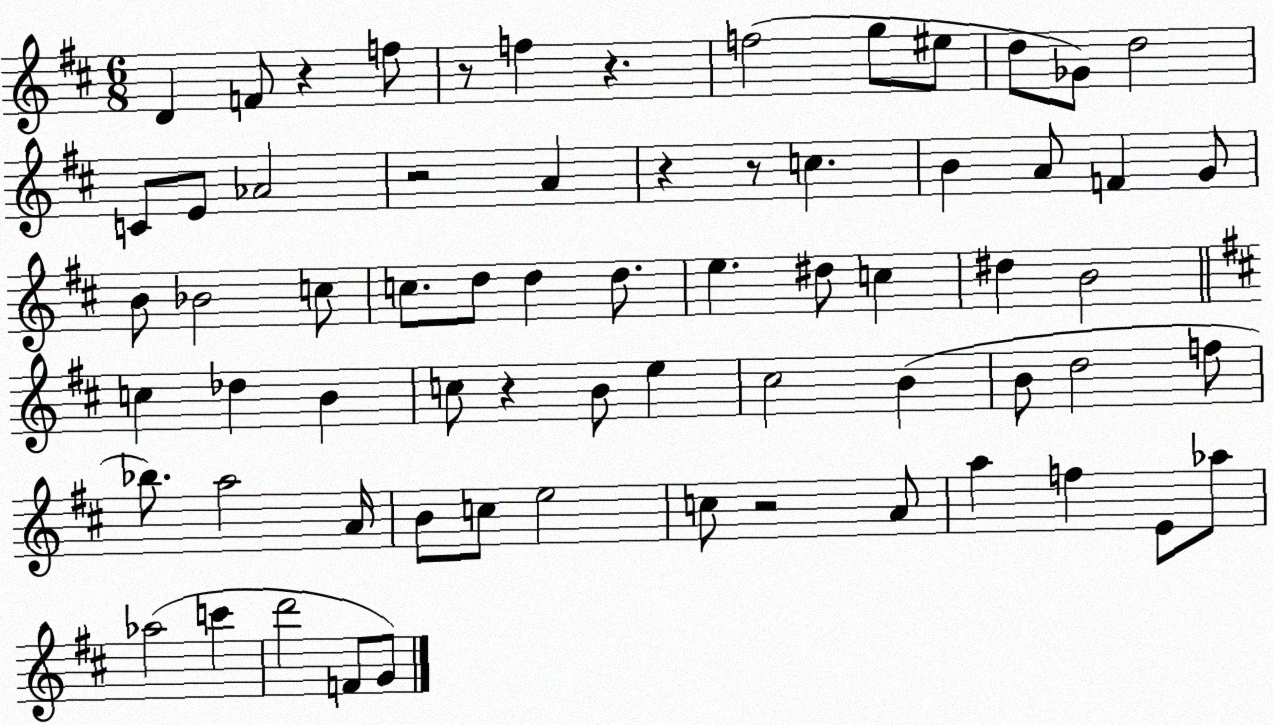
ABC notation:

X:1
T:
M:6/8
L:1/8
K:D
D2 =F z2 =f | z =f2 z3 | (=f4 g ^e | d _G) d4 |
=C E _A4 | z4 A2 | z2 z =c3 | B2 A =F2 G |
B _B4 =c | =c3/2 d d2 d3/2 | e3 ^d =c2 | ^d2 B4 ||
K:D
=c2 _d2 B2 | =c z2 B e2 | c4 (B2 | B d4 =f |
_b3/2) a4 A/2 | B =c e4 | =c z4 A | a2 =f2 E _a |
(_a4 =c'2 | d'4 =F G) |]